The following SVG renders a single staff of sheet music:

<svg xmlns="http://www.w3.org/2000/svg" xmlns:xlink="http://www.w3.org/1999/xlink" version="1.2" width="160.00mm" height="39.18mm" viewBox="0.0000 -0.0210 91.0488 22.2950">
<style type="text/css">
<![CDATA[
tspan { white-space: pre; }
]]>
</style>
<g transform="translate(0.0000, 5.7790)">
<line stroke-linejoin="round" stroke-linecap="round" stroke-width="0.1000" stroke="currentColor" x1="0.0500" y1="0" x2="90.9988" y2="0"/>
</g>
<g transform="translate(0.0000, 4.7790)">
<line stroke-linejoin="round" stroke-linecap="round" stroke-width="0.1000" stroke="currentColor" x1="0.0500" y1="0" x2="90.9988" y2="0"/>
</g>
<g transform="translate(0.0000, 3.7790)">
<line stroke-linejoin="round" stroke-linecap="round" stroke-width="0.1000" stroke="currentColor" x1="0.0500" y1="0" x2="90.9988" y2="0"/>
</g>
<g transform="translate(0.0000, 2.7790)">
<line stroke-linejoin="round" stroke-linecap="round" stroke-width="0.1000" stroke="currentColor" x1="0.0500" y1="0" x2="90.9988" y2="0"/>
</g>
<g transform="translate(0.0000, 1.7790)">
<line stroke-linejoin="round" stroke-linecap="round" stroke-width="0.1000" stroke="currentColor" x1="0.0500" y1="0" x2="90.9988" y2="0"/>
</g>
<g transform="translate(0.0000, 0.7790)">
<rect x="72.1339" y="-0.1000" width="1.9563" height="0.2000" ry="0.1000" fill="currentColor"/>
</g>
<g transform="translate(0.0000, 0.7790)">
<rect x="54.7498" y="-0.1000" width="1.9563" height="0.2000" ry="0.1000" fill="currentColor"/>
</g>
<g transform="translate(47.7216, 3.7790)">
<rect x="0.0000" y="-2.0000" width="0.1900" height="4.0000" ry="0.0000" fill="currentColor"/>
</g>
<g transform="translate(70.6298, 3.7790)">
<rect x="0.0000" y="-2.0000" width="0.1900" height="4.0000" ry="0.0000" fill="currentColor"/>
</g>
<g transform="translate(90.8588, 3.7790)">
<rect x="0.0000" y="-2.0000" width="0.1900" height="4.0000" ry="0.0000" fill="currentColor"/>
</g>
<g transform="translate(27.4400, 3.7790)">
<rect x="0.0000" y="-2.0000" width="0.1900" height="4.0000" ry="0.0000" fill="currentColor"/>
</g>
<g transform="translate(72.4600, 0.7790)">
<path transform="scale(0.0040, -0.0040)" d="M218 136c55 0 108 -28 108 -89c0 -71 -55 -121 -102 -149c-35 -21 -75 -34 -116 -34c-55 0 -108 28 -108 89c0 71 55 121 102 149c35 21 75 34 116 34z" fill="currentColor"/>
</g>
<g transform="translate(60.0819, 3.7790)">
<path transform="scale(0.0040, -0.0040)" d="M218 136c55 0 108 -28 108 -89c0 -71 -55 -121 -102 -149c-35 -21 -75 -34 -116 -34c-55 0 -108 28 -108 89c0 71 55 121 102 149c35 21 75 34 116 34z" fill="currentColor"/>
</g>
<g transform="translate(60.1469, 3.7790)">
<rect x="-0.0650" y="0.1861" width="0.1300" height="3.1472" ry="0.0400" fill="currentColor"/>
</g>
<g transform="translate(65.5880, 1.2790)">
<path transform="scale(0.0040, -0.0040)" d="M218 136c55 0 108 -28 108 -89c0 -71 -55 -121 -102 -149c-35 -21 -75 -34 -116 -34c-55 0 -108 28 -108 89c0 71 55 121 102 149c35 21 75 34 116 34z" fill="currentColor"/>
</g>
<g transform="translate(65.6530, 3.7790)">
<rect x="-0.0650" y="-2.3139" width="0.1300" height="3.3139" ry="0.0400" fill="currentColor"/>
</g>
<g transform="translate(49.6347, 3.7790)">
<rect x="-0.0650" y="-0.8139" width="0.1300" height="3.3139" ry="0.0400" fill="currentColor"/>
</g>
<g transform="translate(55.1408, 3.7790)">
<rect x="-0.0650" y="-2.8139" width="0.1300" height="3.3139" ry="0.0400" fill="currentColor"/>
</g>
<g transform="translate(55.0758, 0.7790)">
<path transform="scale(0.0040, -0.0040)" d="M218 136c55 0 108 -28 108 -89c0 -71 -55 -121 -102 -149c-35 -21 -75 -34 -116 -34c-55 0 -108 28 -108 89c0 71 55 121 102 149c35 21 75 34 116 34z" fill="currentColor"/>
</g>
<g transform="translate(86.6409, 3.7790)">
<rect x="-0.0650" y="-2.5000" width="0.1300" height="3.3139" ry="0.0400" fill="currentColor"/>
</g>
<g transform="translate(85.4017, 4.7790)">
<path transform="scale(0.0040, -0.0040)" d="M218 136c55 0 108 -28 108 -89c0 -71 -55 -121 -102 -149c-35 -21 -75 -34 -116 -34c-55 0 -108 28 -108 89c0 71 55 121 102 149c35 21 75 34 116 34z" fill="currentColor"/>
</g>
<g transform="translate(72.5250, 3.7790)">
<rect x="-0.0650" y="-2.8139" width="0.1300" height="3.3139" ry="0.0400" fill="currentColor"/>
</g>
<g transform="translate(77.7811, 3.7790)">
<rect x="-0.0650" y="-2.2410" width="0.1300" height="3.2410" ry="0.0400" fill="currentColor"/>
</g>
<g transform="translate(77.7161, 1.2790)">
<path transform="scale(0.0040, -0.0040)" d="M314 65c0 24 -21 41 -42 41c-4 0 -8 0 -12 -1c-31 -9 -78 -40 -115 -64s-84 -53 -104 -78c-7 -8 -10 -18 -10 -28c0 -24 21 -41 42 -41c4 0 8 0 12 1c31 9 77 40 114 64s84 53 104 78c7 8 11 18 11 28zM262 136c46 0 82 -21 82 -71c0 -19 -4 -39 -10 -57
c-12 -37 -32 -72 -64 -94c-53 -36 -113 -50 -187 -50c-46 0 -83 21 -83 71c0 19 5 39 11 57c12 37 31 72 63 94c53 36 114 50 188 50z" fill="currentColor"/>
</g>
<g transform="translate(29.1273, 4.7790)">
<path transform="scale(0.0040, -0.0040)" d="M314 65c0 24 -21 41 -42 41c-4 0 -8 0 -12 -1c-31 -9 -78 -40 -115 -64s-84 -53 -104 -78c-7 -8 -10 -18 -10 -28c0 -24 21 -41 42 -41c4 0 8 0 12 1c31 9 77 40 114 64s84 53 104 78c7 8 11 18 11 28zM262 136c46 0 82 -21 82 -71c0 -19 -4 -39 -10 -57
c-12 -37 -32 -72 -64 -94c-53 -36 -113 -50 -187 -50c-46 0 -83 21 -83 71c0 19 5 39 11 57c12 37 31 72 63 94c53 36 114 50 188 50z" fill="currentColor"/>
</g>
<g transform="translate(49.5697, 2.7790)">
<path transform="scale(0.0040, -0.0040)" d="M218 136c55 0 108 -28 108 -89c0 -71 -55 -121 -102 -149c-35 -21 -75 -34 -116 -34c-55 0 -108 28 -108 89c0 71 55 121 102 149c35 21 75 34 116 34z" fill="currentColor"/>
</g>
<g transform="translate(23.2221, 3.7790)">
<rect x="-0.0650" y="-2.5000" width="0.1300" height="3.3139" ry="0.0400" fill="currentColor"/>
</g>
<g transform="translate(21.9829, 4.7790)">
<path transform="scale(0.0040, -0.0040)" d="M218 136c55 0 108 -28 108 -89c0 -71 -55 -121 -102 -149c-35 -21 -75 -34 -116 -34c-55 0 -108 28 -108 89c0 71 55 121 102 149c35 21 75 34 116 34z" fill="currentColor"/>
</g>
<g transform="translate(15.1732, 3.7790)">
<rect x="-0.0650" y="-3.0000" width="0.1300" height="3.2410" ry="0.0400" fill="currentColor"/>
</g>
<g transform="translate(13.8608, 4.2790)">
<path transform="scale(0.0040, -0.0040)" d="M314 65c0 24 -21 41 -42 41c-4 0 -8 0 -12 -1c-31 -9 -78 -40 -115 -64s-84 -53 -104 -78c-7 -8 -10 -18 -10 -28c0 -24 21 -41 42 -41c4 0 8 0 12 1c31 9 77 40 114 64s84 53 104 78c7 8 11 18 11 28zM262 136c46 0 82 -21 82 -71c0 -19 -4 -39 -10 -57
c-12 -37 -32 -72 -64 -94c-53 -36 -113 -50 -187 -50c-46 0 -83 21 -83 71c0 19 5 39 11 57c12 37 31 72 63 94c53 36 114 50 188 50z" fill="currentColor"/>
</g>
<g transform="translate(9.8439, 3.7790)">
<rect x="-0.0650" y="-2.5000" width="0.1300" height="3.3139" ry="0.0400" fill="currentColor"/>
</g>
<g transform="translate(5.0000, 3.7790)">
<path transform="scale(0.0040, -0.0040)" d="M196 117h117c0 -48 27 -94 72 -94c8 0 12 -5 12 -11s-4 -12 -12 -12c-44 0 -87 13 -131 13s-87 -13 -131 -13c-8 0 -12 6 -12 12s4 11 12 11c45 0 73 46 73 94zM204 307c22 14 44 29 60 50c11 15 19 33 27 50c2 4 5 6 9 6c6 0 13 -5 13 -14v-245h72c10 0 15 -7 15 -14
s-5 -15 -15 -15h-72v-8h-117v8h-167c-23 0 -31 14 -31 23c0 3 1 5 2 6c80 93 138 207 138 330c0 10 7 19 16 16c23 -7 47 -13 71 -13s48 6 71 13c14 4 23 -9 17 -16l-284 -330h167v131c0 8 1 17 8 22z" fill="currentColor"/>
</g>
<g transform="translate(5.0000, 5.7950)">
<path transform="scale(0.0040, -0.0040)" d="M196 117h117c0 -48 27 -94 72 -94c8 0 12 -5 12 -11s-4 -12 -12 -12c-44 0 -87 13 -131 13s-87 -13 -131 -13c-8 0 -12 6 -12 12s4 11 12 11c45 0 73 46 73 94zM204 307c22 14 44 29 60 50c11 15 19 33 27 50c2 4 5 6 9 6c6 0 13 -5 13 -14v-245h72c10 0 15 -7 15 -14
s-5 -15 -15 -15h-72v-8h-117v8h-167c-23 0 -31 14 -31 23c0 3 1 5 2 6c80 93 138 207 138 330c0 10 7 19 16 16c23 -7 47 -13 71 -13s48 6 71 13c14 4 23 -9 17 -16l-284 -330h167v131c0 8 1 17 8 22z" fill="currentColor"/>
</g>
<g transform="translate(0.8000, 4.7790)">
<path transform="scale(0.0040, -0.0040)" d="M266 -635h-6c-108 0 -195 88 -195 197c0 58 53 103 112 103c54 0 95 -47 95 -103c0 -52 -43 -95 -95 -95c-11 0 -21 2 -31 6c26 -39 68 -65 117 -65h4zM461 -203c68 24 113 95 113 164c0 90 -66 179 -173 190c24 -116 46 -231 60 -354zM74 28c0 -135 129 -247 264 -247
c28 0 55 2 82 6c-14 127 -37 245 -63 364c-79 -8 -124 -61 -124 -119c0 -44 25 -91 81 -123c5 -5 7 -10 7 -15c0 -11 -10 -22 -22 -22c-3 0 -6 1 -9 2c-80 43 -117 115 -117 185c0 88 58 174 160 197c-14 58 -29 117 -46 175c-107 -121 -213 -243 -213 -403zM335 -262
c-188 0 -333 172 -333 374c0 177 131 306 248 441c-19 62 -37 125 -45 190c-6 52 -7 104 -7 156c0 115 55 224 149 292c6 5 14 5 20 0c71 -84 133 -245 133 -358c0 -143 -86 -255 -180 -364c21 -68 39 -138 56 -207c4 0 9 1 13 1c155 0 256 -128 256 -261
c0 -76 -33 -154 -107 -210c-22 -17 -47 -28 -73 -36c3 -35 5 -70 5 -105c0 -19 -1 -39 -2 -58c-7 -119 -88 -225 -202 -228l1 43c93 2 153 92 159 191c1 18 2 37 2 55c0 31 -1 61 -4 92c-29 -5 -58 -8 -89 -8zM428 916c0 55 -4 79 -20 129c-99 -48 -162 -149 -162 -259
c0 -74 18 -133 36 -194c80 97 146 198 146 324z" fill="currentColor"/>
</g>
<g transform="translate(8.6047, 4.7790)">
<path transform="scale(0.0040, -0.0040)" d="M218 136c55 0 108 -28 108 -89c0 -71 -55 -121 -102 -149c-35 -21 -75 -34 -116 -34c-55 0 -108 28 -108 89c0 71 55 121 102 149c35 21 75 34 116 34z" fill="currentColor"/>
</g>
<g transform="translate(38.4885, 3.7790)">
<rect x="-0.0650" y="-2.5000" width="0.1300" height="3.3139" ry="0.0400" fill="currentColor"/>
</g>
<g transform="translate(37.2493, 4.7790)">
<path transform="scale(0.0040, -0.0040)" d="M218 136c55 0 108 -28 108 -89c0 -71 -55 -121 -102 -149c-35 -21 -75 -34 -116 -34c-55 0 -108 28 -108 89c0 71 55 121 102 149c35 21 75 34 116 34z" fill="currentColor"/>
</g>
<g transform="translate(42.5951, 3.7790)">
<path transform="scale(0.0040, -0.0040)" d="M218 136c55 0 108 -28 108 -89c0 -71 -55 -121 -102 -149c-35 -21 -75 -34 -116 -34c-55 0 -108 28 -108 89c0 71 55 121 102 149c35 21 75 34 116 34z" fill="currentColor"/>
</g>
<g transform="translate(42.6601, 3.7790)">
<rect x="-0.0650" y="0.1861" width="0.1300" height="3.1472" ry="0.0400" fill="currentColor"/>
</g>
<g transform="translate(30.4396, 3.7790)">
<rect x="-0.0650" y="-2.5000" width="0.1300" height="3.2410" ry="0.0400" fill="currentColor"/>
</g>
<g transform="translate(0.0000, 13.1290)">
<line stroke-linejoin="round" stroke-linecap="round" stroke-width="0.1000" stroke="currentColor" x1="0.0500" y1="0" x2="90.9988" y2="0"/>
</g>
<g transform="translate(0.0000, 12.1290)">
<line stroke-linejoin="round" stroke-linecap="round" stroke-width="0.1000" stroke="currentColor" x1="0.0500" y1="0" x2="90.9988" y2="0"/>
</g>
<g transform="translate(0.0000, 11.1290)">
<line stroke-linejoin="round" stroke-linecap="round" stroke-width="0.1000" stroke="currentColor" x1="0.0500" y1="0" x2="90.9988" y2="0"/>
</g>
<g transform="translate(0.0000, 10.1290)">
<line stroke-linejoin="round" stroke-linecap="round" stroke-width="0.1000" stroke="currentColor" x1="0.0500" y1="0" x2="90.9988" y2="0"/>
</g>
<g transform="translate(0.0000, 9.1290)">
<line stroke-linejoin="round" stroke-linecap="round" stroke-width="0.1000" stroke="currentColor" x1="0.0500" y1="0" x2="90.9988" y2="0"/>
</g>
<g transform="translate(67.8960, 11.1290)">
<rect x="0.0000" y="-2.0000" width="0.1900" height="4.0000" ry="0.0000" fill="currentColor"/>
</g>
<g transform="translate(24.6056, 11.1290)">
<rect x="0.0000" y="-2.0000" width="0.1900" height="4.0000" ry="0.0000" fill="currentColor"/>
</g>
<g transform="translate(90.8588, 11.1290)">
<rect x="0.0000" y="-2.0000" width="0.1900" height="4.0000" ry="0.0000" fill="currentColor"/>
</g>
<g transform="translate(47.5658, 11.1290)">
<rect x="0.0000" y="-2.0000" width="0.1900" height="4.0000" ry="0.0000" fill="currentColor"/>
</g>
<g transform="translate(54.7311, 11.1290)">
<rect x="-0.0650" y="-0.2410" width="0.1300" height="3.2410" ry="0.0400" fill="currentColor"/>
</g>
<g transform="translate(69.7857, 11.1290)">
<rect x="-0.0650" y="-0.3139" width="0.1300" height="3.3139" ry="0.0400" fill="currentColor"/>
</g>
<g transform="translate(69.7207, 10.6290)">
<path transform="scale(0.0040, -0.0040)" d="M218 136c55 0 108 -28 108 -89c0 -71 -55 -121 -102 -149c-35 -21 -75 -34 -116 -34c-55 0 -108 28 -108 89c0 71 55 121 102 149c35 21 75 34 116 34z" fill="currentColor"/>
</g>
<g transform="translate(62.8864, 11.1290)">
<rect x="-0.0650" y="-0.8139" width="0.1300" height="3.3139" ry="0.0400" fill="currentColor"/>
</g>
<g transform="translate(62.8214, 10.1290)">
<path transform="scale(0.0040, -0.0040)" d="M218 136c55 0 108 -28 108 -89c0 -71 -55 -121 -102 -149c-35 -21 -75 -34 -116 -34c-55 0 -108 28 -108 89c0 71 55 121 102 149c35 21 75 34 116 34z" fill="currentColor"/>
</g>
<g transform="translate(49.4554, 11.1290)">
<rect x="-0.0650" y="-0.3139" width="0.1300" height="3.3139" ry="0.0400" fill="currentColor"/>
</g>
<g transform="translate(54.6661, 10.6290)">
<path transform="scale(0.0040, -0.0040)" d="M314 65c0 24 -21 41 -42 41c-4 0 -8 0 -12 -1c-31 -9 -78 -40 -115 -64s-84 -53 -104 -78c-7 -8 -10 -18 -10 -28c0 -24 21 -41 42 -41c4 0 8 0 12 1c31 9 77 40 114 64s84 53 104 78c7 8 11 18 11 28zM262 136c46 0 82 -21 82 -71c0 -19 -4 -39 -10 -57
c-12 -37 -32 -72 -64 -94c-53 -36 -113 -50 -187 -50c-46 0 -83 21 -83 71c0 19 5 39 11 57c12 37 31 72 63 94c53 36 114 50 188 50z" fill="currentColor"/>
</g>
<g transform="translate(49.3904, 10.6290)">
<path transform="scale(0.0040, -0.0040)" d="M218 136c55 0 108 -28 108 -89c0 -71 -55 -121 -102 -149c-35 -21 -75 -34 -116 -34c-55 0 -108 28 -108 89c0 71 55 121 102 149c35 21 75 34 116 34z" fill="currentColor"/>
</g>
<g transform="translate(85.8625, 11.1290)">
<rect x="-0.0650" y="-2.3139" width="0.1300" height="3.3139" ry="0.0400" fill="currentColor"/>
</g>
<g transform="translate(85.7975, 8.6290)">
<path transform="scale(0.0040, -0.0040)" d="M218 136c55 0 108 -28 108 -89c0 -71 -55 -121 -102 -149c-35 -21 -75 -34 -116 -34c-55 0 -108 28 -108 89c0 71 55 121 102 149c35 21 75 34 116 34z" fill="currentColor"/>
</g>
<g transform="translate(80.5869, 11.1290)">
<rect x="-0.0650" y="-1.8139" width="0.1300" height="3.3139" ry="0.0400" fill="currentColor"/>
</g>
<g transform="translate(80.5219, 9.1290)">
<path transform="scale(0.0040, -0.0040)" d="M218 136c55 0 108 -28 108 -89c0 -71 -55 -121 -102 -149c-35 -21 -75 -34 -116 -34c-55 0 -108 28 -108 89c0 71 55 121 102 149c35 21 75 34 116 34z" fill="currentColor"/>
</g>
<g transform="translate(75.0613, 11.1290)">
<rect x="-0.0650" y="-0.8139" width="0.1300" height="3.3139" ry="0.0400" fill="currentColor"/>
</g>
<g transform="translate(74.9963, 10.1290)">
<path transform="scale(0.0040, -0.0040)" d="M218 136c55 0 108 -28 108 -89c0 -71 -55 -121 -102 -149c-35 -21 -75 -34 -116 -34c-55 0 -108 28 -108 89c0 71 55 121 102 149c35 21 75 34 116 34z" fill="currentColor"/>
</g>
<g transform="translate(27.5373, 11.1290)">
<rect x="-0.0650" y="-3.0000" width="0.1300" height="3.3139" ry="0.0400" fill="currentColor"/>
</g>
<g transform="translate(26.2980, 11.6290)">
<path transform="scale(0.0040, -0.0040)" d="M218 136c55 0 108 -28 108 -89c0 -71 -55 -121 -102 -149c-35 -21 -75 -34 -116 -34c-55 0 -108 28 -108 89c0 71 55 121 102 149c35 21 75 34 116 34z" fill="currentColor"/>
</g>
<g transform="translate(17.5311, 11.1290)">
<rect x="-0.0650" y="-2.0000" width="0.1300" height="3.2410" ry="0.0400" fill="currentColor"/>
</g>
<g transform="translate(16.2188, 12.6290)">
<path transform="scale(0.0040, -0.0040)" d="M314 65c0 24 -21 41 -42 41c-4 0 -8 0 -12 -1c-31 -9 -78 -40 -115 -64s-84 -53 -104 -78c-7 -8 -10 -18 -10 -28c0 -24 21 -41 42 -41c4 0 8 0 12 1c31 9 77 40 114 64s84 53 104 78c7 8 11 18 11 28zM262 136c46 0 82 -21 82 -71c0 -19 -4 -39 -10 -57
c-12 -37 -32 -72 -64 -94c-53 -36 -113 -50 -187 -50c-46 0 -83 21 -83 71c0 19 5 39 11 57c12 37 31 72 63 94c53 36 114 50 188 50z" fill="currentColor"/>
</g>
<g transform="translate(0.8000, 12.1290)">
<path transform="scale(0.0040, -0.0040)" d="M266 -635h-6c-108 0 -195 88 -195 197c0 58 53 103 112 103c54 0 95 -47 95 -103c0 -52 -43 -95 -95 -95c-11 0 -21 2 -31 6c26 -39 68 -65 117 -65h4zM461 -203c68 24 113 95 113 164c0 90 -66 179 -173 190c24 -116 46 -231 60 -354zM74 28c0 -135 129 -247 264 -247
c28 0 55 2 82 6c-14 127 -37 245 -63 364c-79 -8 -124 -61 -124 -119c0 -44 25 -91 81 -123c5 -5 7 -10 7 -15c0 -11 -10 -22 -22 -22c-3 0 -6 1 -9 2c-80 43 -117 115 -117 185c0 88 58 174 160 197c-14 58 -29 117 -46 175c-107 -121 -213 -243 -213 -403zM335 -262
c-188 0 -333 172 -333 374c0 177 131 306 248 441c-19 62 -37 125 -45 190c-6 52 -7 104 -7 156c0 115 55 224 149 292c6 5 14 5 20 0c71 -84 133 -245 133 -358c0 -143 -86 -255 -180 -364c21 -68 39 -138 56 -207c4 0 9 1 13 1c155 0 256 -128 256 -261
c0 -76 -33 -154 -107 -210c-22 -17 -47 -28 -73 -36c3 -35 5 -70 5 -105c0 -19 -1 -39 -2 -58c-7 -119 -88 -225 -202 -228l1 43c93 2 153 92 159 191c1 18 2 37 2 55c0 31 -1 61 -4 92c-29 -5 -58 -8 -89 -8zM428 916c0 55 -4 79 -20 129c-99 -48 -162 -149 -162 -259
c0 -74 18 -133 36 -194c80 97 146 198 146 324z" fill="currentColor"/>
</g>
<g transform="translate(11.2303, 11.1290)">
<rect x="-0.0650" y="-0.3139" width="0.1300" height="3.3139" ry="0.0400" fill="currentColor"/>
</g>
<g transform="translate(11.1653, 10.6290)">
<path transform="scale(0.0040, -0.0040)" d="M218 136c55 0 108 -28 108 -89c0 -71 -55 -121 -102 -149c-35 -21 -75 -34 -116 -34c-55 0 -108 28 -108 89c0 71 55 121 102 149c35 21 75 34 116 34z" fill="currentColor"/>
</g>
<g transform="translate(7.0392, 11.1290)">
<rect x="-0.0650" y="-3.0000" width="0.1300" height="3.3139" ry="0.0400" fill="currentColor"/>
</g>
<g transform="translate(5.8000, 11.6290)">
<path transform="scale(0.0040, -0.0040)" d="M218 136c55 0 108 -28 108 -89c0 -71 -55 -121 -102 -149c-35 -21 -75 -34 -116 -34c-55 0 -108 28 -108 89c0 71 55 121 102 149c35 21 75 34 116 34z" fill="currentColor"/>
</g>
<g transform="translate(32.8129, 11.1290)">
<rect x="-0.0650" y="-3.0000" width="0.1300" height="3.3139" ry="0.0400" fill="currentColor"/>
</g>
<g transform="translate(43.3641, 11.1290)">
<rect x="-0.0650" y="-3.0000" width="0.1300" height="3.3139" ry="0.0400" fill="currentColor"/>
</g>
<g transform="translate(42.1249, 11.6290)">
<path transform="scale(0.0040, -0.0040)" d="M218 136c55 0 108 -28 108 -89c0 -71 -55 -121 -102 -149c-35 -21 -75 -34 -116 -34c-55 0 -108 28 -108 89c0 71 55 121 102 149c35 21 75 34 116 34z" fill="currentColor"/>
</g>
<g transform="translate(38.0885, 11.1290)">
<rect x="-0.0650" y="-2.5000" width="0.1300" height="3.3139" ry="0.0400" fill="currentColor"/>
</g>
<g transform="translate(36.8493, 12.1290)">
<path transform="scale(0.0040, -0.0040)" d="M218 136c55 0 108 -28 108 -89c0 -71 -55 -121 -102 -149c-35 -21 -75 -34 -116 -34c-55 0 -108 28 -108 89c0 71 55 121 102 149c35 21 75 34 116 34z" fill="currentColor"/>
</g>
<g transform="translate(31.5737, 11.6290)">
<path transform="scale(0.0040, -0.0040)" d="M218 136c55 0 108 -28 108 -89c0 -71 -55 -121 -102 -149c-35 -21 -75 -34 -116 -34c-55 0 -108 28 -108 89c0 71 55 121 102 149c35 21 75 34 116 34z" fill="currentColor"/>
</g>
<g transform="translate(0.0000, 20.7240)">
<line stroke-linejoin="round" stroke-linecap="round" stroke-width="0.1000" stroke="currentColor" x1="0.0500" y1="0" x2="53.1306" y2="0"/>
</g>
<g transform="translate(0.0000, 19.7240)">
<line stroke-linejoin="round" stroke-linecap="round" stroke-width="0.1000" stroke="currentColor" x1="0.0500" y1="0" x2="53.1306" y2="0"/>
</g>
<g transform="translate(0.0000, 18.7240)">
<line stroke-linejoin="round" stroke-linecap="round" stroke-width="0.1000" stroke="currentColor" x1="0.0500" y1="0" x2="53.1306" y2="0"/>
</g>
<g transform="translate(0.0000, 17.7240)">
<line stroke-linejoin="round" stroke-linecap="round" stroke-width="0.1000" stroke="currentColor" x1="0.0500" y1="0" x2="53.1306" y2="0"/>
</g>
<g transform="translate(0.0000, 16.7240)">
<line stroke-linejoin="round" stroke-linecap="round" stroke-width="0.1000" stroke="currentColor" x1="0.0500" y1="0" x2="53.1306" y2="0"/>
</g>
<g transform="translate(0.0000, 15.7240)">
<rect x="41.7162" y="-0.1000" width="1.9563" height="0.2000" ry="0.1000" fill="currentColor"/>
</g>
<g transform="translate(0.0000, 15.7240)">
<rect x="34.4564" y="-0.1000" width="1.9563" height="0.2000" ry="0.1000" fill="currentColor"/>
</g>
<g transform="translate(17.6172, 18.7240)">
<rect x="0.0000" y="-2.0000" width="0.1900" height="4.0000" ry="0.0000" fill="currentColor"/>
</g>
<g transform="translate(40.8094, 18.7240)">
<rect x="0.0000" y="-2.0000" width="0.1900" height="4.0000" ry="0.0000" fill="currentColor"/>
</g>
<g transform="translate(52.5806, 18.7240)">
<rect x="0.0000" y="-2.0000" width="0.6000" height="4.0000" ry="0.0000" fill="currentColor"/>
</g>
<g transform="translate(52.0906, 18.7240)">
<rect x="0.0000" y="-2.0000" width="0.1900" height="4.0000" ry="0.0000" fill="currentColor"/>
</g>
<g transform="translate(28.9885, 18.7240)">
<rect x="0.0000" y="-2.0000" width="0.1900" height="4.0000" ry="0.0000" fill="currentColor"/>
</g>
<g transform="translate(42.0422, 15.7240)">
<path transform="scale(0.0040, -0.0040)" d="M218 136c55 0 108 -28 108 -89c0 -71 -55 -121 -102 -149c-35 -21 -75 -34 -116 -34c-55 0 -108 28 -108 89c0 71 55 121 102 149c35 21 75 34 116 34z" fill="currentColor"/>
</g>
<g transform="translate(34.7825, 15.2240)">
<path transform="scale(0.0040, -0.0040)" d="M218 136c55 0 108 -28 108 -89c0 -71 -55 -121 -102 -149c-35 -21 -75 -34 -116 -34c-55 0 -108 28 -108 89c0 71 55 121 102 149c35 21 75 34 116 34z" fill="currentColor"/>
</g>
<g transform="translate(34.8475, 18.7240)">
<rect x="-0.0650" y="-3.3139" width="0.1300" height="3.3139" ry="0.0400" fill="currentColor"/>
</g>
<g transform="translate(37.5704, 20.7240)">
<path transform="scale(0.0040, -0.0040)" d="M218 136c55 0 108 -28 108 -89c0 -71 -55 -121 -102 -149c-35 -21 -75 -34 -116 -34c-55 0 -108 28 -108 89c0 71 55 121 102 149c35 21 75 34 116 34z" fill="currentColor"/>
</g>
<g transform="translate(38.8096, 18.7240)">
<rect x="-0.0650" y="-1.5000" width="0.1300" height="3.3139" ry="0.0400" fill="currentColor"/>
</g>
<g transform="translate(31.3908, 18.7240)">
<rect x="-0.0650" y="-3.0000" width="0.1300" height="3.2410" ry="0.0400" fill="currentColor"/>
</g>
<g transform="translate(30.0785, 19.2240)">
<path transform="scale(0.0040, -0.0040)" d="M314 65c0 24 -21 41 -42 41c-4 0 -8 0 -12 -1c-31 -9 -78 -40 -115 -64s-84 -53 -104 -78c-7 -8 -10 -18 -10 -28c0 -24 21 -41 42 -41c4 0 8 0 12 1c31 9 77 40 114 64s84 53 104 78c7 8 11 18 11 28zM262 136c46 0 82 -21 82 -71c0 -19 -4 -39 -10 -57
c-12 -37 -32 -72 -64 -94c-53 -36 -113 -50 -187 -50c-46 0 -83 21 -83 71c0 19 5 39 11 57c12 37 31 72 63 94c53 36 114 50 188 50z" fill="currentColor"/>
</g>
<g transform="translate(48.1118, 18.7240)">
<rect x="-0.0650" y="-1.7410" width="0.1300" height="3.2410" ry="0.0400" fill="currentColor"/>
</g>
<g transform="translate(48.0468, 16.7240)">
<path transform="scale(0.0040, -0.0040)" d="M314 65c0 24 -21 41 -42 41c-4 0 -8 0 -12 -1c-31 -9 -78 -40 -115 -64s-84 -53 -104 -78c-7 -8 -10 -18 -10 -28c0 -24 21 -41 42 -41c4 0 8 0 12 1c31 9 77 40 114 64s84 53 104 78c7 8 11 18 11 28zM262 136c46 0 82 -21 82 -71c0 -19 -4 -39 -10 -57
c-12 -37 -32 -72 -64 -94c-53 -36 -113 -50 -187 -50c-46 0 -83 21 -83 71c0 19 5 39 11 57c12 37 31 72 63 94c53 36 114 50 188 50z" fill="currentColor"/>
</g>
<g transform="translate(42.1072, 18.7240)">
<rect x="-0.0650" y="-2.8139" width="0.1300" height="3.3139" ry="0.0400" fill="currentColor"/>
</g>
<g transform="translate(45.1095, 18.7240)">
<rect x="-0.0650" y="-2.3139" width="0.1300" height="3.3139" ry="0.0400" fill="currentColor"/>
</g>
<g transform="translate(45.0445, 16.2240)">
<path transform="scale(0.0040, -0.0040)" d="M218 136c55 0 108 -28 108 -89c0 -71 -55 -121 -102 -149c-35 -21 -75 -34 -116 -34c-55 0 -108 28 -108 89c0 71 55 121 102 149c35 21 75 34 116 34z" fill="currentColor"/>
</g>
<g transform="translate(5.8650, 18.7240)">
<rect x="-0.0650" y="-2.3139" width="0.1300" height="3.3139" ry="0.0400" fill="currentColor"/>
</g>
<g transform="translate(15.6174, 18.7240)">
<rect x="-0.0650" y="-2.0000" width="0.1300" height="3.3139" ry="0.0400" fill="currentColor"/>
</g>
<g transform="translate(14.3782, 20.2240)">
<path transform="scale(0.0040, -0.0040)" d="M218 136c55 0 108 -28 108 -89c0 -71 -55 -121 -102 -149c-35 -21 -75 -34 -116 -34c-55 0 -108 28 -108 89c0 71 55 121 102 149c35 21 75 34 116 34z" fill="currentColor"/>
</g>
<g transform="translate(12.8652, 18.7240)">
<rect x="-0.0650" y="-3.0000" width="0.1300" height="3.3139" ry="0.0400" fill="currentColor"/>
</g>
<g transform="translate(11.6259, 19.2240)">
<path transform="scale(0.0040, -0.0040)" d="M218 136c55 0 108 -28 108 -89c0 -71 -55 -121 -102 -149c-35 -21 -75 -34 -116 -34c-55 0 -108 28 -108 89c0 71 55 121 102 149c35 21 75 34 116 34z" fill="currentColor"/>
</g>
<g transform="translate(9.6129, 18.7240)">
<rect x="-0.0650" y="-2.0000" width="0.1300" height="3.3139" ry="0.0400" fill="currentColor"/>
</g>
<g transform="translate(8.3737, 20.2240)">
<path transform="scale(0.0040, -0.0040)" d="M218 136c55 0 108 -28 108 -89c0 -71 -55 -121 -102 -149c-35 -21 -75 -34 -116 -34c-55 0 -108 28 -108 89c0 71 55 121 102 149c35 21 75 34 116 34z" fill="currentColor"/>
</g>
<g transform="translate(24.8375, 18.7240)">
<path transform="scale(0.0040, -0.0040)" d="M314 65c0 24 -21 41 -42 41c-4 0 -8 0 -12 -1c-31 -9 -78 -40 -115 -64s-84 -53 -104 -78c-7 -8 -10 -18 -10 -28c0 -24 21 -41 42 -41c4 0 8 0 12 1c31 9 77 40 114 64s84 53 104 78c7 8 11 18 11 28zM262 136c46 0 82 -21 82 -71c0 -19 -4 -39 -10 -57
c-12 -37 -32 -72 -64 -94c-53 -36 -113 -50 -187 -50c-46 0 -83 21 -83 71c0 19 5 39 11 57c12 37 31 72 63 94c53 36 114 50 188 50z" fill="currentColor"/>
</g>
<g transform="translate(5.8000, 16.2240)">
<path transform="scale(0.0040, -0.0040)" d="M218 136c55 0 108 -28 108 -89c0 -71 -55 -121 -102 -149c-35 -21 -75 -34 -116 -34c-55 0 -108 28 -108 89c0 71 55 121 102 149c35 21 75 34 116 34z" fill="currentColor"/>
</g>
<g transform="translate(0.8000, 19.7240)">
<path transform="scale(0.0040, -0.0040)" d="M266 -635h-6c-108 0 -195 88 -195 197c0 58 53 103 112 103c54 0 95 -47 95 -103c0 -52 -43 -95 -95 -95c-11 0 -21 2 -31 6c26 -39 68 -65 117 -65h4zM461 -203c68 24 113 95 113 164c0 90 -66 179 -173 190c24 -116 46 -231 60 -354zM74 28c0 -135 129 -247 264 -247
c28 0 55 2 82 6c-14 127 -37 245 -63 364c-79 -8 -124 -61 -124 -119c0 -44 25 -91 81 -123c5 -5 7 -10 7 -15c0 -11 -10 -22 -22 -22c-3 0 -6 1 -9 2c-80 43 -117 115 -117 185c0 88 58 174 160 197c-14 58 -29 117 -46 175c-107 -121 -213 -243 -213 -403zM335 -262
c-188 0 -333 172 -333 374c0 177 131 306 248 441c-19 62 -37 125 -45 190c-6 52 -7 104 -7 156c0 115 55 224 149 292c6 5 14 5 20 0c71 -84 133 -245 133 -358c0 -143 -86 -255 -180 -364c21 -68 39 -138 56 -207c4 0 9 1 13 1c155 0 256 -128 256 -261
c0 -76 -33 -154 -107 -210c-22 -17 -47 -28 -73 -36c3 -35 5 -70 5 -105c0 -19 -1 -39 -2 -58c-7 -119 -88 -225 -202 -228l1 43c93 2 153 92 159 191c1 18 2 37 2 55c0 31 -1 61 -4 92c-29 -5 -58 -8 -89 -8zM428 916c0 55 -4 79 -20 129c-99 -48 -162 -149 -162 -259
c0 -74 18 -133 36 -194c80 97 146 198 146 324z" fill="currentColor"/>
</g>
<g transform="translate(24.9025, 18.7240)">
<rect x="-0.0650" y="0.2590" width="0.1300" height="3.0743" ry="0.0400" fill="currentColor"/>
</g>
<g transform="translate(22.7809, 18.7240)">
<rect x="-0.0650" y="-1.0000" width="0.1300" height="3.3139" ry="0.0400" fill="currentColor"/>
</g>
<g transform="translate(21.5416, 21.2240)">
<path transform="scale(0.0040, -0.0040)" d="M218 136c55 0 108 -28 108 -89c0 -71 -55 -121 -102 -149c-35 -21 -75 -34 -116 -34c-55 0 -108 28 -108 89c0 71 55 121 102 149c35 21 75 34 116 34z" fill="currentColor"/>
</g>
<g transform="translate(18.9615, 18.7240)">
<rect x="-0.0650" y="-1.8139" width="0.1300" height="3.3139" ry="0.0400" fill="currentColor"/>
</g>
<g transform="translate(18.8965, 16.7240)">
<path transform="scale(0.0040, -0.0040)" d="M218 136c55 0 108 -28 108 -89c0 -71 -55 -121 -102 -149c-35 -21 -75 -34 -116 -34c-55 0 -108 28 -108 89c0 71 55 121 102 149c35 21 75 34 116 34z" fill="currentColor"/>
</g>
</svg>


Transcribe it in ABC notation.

X:1
T:
M:4/4
L:1/8
K:C
G2 A4 G2 | G4 G2 B2 | d2 a2 B2 g2 | a2 g4 G2 |
A2 c2 F4 | A2 A2 G2 A2 | c2 c4 d2 | c2 d2 f2 g2 |
g2 F2 A2 F2 | f2 D2 B4 | A4 b2 E2 | a2 g2 f4 |]